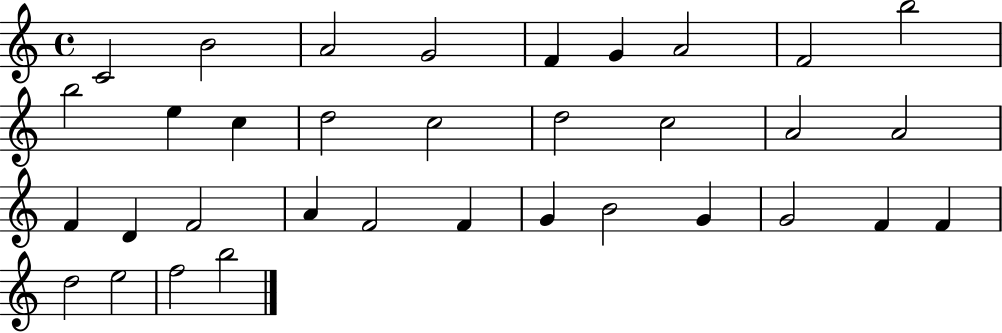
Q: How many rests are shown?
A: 0